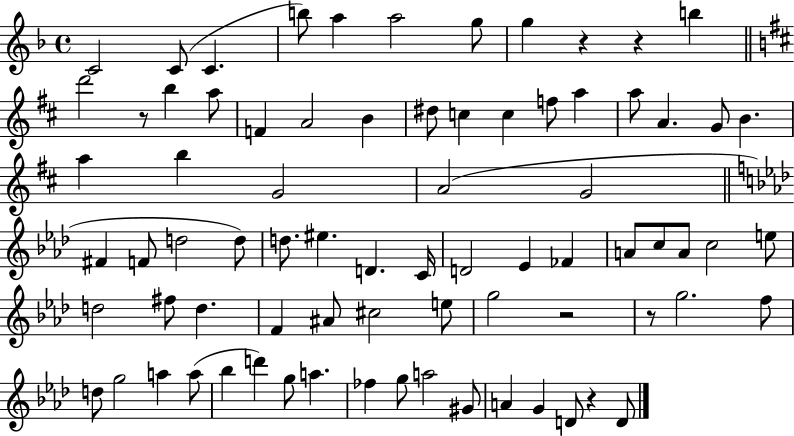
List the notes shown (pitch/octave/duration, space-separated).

C4/h C4/e C4/q. B5/e A5/q A5/h G5/e G5/q R/q R/q B5/q D6/h R/e B5/q A5/e F4/q A4/h B4/q D#5/e C5/q C5/q F5/e A5/q A5/e A4/q. G4/e B4/q. A5/q B5/q G4/h A4/h G4/h F#4/q F4/e D5/h D5/e D5/e. E#5/q. D4/q. C4/s D4/h Eb4/q Fb4/q A4/e C5/e A4/e C5/h E5/e D5/h F#5/e D5/q. F4/q A#4/e C#5/h E5/e G5/h R/h R/e G5/h. F5/e D5/e G5/h A5/q A5/e Bb5/q D6/q G5/e A5/q. Fb5/q G5/e A5/h G#4/e A4/q G4/q D4/e R/q D4/e